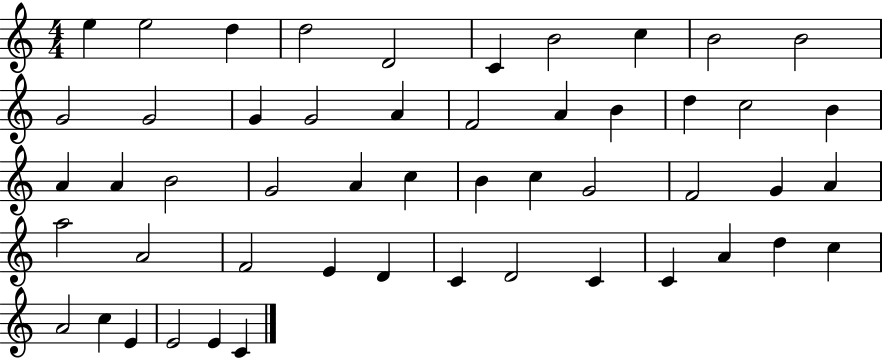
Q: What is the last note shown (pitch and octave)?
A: C4